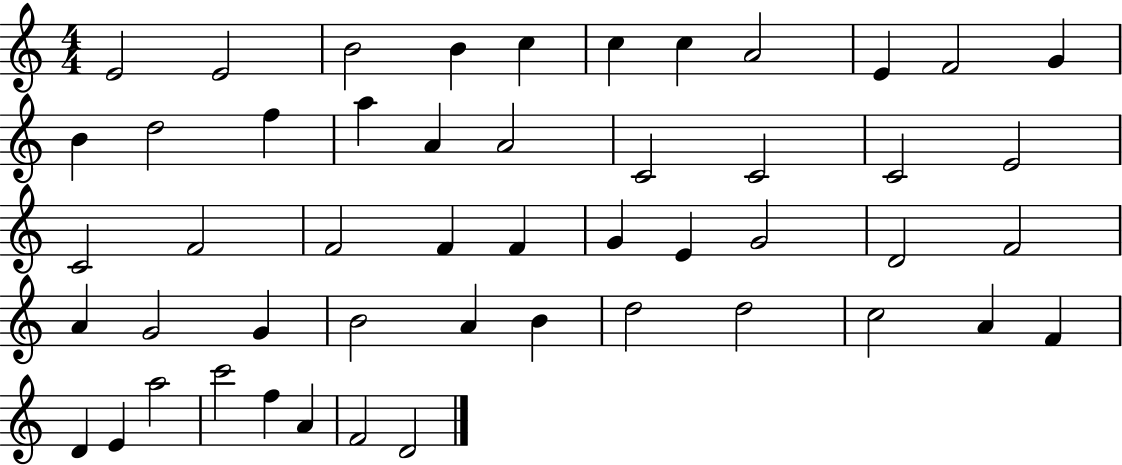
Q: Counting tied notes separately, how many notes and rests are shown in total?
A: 50